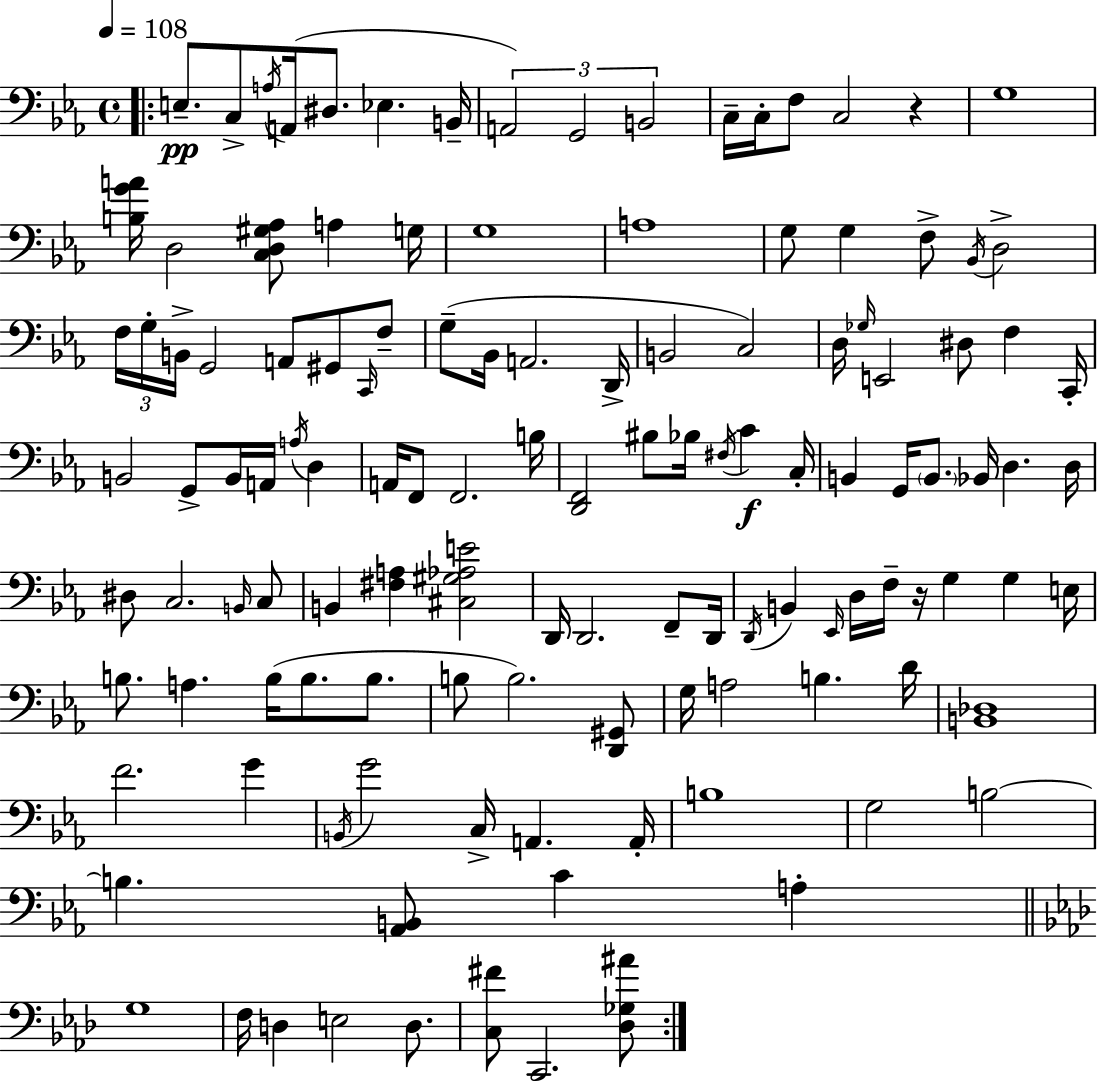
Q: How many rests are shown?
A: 2